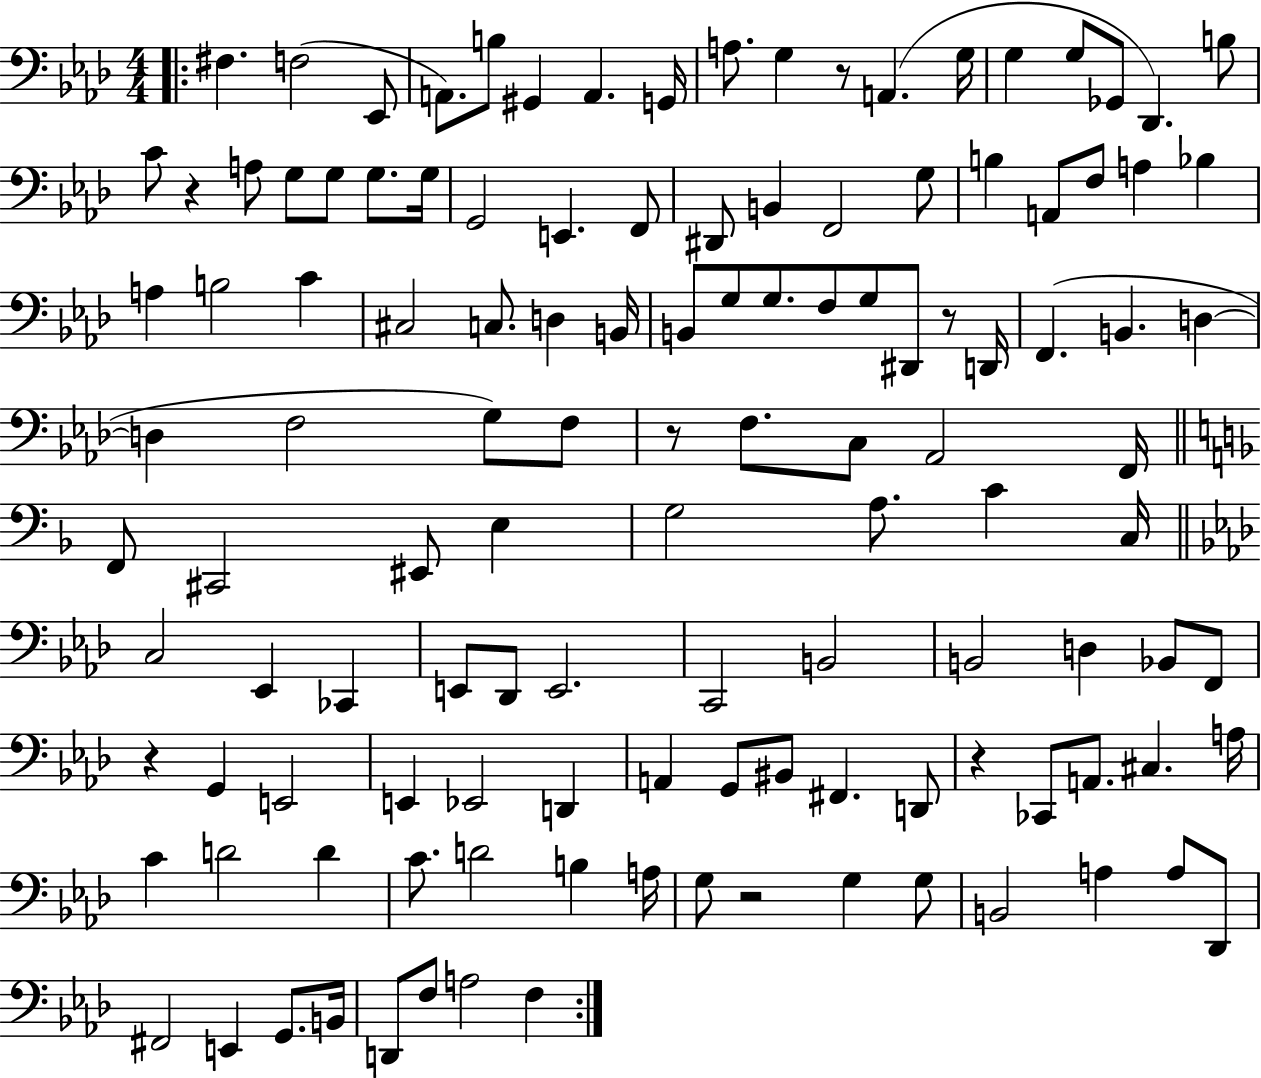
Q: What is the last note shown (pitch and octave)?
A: F3